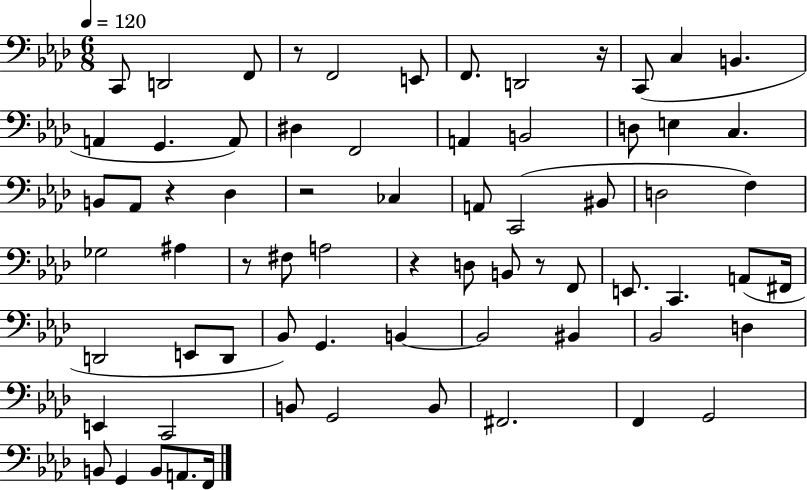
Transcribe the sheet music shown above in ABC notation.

X:1
T:
M:6/8
L:1/8
Q:1/4=120
K:Ab clef=bass
C,, =D,,4 F,, | z F,,4 =E,, | F,,3/2 =D,,4 z/2 | (C,, C,2 =B,,3 |
=A,,2 G,,3 =A,,) | ^D,2 F,,4 | =A,,2 =B,,4 | =D, =E,2 C,3 |
=B,, A,, z2 D,2 | z4 _C,2 | =A,, (C,,4 ^B,, | =D,4 F,2) |
_G,4 ^A,2 | z ^F, =A,4 | z2 =D, =B,, z F,, | =E,,3/2 C,,3 (=A,, ^F,,/2 |
=D,,4 =E,, =D,, | B,,) G,,3 =B,,2- | =B,,4 ^B,,2 | B,,4 =D,2 |
=E,,2 C,,4 | =B,, G,,4 =B,, | ^F,,6 | F,,2 G,,4 |
=B,, G,,2 =B,, =A,,3/2 F,,/2 |]